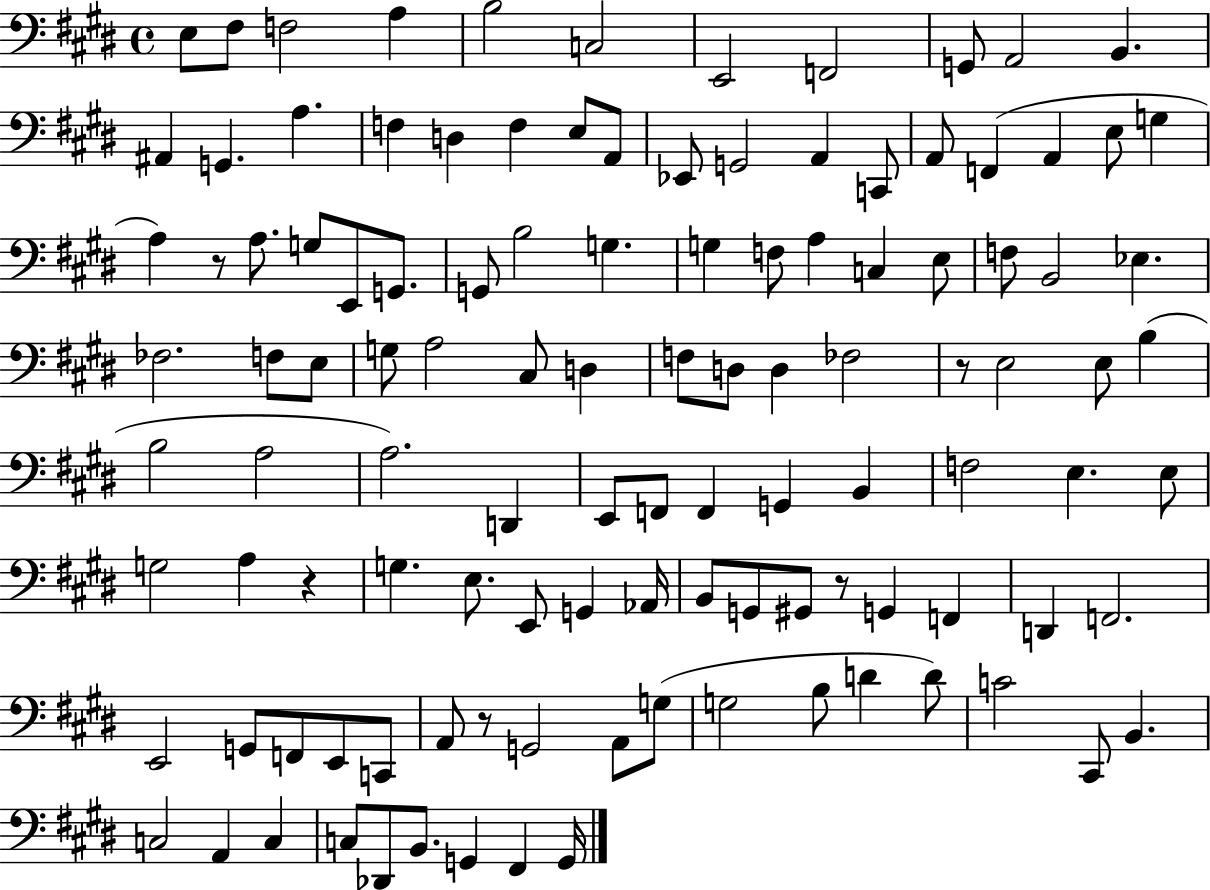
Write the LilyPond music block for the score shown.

{
  \clef bass
  \time 4/4
  \defaultTimeSignature
  \key e \major
  e8 fis8 f2 a4 | b2 c2 | e,2 f,2 | g,8 a,2 b,4. | \break ais,4 g,4. a4. | f4 d4 f4 e8 a,8 | ees,8 g,2 a,4 c,8 | a,8 f,4( a,4 e8 g4 | \break a4) r8 a8. g8 e,8 g,8. | g,8 b2 g4. | g4 f8 a4 c4 e8 | f8 b,2 ees4. | \break fes2. f8 e8 | g8 a2 cis8 d4 | f8 d8 d4 fes2 | r8 e2 e8 b4( | \break b2 a2 | a2.) d,4 | e,8 f,8 f,4 g,4 b,4 | f2 e4. e8 | \break g2 a4 r4 | g4. e8. e,8 g,4 aes,16 | b,8 g,8 gis,8 r8 g,4 f,4 | d,4 f,2. | \break e,2 g,8 f,8 e,8 c,8 | a,8 r8 g,2 a,8 g8( | g2 b8 d'4 d'8) | c'2 cis,8 b,4. | \break c2 a,4 c4 | c8 des,8 b,8. g,4 fis,4 g,16 | \bar "|."
}